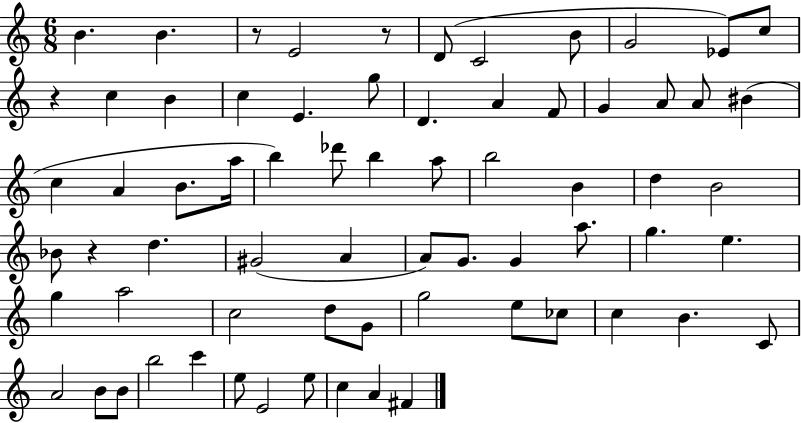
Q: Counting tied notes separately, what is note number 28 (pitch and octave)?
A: B5